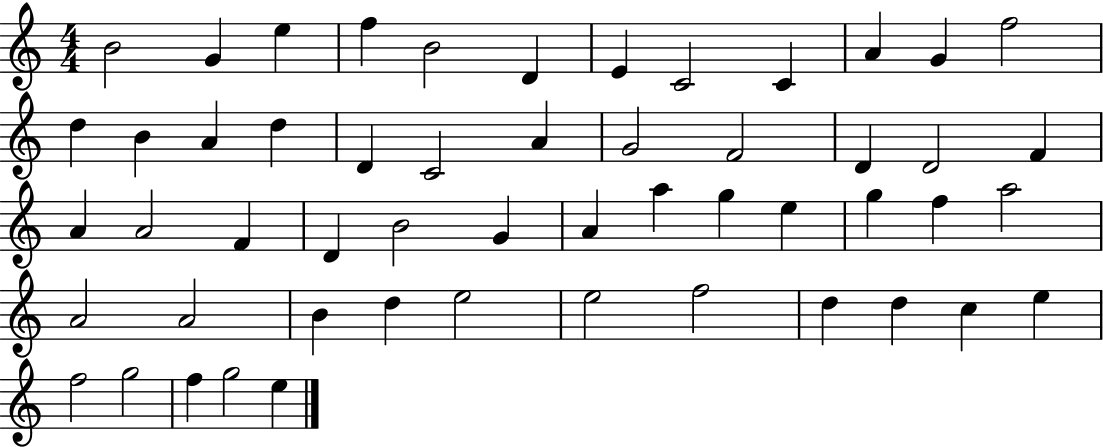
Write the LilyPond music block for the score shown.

{
  \clef treble
  \numericTimeSignature
  \time 4/4
  \key c \major
  b'2 g'4 e''4 | f''4 b'2 d'4 | e'4 c'2 c'4 | a'4 g'4 f''2 | \break d''4 b'4 a'4 d''4 | d'4 c'2 a'4 | g'2 f'2 | d'4 d'2 f'4 | \break a'4 a'2 f'4 | d'4 b'2 g'4 | a'4 a''4 g''4 e''4 | g''4 f''4 a''2 | \break a'2 a'2 | b'4 d''4 e''2 | e''2 f''2 | d''4 d''4 c''4 e''4 | \break f''2 g''2 | f''4 g''2 e''4 | \bar "|."
}